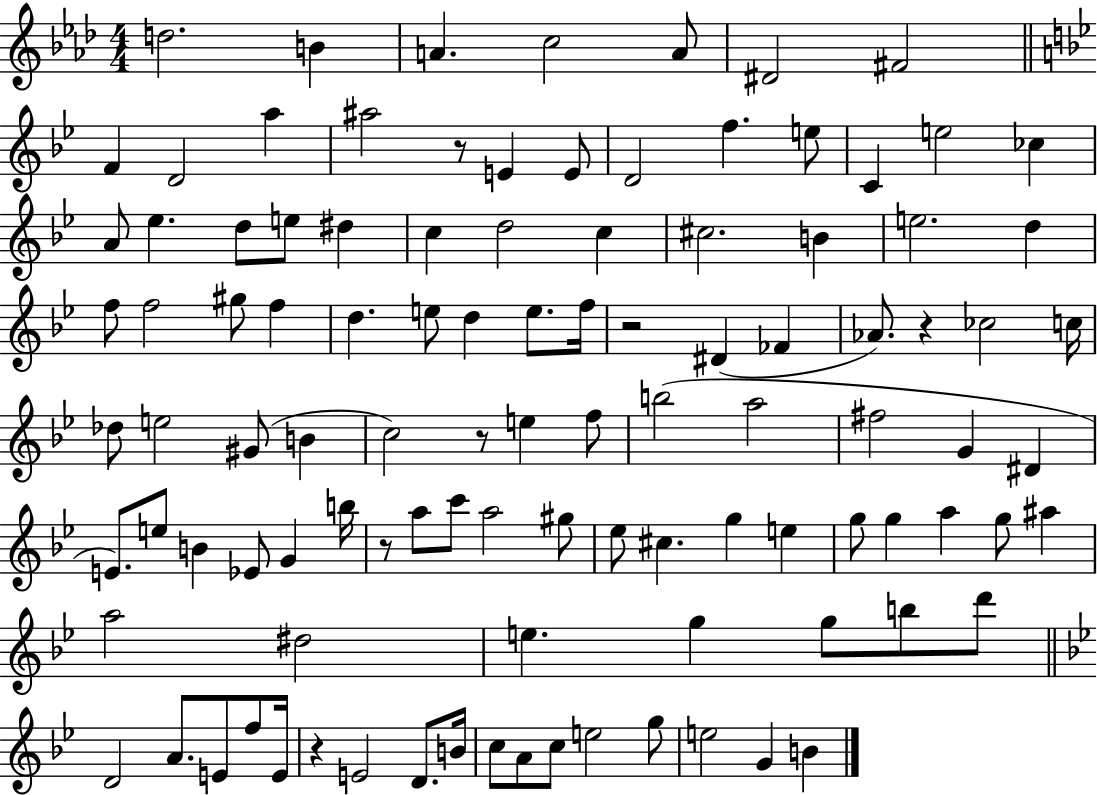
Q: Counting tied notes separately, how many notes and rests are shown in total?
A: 105